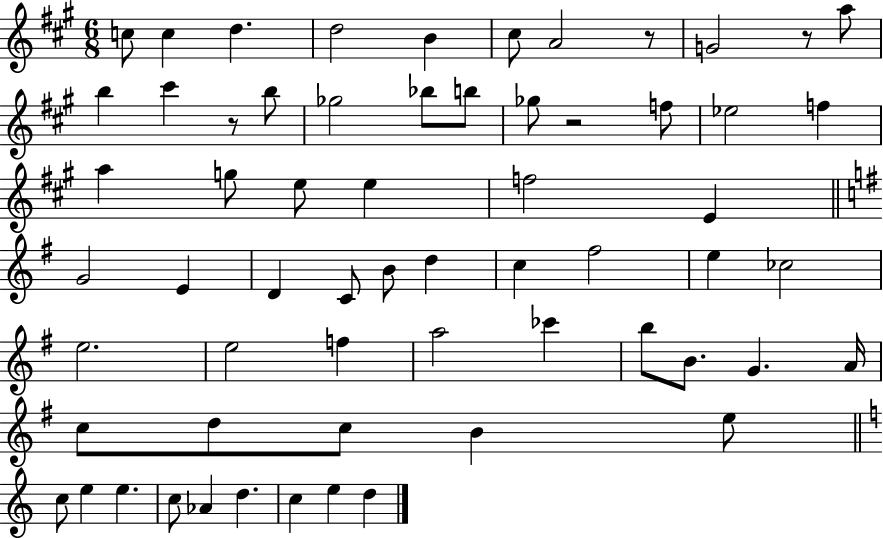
C5/e C5/q D5/q. D5/h B4/q C#5/e A4/h R/e G4/h R/e A5/e B5/q C#6/q R/e B5/e Gb5/h Bb5/e B5/e Gb5/e R/h F5/e Eb5/h F5/q A5/q G5/e E5/e E5/q F5/h E4/q G4/h E4/q D4/q C4/e B4/e D5/q C5/q F#5/h E5/q Cb5/h E5/h. E5/h F5/q A5/h Cb6/q B5/e B4/e. G4/q. A4/s C5/e D5/e C5/e B4/q E5/e C5/e E5/q E5/q. C5/e Ab4/q D5/q. C5/q E5/q D5/q